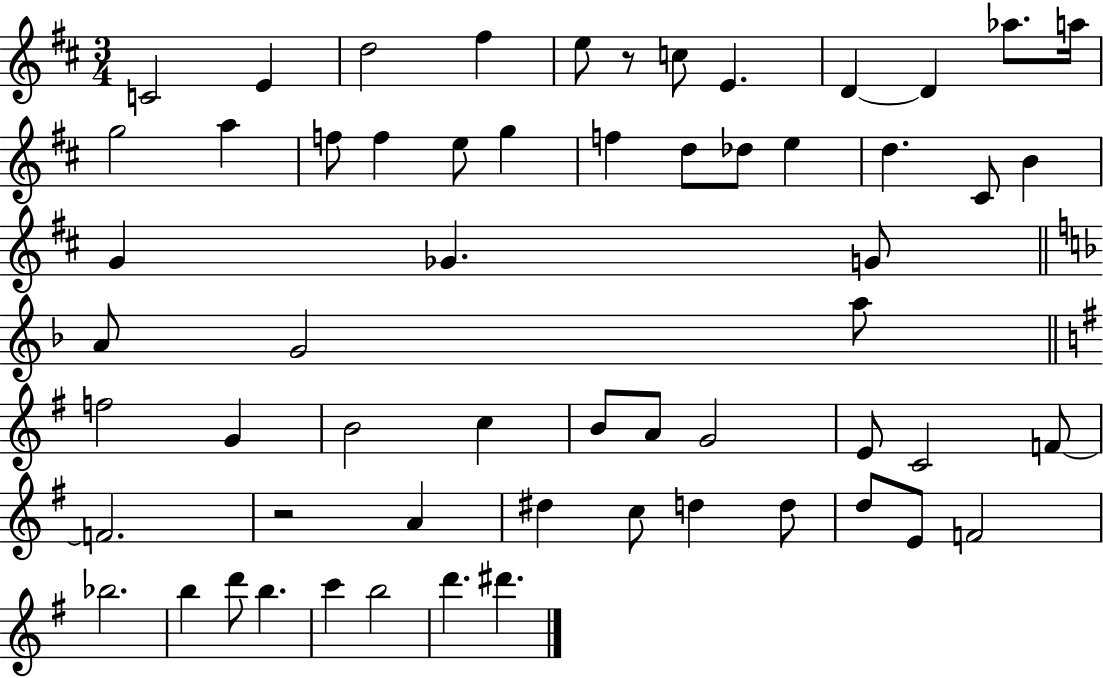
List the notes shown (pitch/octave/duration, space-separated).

C4/h E4/q D5/h F#5/q E5/e R/e C5/e E4/q. D4/q D4/q Ab5/e. A5/s G5/h A5/q F5/e F5/q E5/e G5/q F5/q D5/e Db5/e E5/q D5/q. C#4/e B4/q G4/q Gb4/q. G4/e A4/e G4/h A5/e F5/h G4/q B4/h C5/q B4/e A4/e G4/h E4/e C4/h F4/e F4/h. R/h A4/q D#5/q C5/e D5/q D5/e D5/e E4/e F4/h Bb5/h. B5/q D6/e B5/q. C6/q B5/h D6/q. D#6/q.